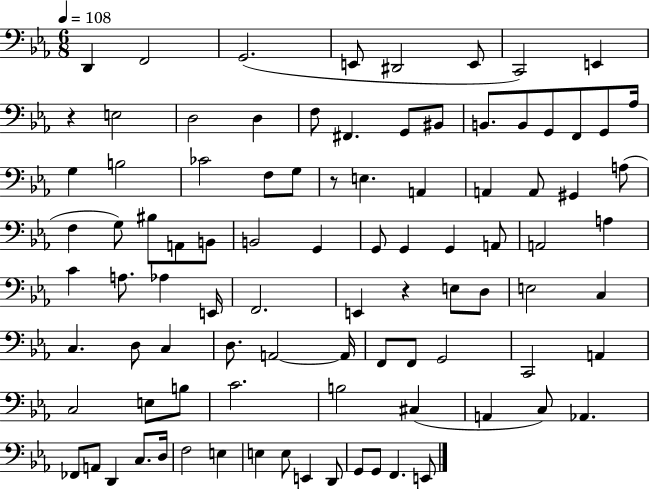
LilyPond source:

{
  \clef bass
  \numericTimeSignature
  \time 6/8
  \key ees \major
  \tempo 4 = 108
  d,4 f,2 | g,2.( | e,8 dis,2 e,8 | c,2) e,4 | \break r4 e2 | d2 d4 | f8 fis,4. g,8 bis,8 | b,8. b,8 g,8 f,8 g,8 aes16 | \break g4 b2 | ces'2 f8 g8 | r8 e4. a,4 | a,4 a,8 gis,4 a8( | \break f4 g8) bis8 a,8 b,8 | b,2 g,4 | g,8 g,4 g,4 a,8 | a,2 a4 | \break c'4 a8. aes4 e,16 | f,2. | e,4 r4 e8 d8 | e2 c4 | \break c4. d8 c4 | d8. a,2~ a,16 | f,8 f,8 g,2 | c,2 a,4 | \break c2 e8 b8 | c'2. | b2 cis4( | a,4 c8) aes,4. | \break fes,8 a,8 d,4 c8. d16 | f2 e4 | e4 e8 e,4 d,8 | g,8 g,8 f,4. e,8 | \break \bar "|."
}